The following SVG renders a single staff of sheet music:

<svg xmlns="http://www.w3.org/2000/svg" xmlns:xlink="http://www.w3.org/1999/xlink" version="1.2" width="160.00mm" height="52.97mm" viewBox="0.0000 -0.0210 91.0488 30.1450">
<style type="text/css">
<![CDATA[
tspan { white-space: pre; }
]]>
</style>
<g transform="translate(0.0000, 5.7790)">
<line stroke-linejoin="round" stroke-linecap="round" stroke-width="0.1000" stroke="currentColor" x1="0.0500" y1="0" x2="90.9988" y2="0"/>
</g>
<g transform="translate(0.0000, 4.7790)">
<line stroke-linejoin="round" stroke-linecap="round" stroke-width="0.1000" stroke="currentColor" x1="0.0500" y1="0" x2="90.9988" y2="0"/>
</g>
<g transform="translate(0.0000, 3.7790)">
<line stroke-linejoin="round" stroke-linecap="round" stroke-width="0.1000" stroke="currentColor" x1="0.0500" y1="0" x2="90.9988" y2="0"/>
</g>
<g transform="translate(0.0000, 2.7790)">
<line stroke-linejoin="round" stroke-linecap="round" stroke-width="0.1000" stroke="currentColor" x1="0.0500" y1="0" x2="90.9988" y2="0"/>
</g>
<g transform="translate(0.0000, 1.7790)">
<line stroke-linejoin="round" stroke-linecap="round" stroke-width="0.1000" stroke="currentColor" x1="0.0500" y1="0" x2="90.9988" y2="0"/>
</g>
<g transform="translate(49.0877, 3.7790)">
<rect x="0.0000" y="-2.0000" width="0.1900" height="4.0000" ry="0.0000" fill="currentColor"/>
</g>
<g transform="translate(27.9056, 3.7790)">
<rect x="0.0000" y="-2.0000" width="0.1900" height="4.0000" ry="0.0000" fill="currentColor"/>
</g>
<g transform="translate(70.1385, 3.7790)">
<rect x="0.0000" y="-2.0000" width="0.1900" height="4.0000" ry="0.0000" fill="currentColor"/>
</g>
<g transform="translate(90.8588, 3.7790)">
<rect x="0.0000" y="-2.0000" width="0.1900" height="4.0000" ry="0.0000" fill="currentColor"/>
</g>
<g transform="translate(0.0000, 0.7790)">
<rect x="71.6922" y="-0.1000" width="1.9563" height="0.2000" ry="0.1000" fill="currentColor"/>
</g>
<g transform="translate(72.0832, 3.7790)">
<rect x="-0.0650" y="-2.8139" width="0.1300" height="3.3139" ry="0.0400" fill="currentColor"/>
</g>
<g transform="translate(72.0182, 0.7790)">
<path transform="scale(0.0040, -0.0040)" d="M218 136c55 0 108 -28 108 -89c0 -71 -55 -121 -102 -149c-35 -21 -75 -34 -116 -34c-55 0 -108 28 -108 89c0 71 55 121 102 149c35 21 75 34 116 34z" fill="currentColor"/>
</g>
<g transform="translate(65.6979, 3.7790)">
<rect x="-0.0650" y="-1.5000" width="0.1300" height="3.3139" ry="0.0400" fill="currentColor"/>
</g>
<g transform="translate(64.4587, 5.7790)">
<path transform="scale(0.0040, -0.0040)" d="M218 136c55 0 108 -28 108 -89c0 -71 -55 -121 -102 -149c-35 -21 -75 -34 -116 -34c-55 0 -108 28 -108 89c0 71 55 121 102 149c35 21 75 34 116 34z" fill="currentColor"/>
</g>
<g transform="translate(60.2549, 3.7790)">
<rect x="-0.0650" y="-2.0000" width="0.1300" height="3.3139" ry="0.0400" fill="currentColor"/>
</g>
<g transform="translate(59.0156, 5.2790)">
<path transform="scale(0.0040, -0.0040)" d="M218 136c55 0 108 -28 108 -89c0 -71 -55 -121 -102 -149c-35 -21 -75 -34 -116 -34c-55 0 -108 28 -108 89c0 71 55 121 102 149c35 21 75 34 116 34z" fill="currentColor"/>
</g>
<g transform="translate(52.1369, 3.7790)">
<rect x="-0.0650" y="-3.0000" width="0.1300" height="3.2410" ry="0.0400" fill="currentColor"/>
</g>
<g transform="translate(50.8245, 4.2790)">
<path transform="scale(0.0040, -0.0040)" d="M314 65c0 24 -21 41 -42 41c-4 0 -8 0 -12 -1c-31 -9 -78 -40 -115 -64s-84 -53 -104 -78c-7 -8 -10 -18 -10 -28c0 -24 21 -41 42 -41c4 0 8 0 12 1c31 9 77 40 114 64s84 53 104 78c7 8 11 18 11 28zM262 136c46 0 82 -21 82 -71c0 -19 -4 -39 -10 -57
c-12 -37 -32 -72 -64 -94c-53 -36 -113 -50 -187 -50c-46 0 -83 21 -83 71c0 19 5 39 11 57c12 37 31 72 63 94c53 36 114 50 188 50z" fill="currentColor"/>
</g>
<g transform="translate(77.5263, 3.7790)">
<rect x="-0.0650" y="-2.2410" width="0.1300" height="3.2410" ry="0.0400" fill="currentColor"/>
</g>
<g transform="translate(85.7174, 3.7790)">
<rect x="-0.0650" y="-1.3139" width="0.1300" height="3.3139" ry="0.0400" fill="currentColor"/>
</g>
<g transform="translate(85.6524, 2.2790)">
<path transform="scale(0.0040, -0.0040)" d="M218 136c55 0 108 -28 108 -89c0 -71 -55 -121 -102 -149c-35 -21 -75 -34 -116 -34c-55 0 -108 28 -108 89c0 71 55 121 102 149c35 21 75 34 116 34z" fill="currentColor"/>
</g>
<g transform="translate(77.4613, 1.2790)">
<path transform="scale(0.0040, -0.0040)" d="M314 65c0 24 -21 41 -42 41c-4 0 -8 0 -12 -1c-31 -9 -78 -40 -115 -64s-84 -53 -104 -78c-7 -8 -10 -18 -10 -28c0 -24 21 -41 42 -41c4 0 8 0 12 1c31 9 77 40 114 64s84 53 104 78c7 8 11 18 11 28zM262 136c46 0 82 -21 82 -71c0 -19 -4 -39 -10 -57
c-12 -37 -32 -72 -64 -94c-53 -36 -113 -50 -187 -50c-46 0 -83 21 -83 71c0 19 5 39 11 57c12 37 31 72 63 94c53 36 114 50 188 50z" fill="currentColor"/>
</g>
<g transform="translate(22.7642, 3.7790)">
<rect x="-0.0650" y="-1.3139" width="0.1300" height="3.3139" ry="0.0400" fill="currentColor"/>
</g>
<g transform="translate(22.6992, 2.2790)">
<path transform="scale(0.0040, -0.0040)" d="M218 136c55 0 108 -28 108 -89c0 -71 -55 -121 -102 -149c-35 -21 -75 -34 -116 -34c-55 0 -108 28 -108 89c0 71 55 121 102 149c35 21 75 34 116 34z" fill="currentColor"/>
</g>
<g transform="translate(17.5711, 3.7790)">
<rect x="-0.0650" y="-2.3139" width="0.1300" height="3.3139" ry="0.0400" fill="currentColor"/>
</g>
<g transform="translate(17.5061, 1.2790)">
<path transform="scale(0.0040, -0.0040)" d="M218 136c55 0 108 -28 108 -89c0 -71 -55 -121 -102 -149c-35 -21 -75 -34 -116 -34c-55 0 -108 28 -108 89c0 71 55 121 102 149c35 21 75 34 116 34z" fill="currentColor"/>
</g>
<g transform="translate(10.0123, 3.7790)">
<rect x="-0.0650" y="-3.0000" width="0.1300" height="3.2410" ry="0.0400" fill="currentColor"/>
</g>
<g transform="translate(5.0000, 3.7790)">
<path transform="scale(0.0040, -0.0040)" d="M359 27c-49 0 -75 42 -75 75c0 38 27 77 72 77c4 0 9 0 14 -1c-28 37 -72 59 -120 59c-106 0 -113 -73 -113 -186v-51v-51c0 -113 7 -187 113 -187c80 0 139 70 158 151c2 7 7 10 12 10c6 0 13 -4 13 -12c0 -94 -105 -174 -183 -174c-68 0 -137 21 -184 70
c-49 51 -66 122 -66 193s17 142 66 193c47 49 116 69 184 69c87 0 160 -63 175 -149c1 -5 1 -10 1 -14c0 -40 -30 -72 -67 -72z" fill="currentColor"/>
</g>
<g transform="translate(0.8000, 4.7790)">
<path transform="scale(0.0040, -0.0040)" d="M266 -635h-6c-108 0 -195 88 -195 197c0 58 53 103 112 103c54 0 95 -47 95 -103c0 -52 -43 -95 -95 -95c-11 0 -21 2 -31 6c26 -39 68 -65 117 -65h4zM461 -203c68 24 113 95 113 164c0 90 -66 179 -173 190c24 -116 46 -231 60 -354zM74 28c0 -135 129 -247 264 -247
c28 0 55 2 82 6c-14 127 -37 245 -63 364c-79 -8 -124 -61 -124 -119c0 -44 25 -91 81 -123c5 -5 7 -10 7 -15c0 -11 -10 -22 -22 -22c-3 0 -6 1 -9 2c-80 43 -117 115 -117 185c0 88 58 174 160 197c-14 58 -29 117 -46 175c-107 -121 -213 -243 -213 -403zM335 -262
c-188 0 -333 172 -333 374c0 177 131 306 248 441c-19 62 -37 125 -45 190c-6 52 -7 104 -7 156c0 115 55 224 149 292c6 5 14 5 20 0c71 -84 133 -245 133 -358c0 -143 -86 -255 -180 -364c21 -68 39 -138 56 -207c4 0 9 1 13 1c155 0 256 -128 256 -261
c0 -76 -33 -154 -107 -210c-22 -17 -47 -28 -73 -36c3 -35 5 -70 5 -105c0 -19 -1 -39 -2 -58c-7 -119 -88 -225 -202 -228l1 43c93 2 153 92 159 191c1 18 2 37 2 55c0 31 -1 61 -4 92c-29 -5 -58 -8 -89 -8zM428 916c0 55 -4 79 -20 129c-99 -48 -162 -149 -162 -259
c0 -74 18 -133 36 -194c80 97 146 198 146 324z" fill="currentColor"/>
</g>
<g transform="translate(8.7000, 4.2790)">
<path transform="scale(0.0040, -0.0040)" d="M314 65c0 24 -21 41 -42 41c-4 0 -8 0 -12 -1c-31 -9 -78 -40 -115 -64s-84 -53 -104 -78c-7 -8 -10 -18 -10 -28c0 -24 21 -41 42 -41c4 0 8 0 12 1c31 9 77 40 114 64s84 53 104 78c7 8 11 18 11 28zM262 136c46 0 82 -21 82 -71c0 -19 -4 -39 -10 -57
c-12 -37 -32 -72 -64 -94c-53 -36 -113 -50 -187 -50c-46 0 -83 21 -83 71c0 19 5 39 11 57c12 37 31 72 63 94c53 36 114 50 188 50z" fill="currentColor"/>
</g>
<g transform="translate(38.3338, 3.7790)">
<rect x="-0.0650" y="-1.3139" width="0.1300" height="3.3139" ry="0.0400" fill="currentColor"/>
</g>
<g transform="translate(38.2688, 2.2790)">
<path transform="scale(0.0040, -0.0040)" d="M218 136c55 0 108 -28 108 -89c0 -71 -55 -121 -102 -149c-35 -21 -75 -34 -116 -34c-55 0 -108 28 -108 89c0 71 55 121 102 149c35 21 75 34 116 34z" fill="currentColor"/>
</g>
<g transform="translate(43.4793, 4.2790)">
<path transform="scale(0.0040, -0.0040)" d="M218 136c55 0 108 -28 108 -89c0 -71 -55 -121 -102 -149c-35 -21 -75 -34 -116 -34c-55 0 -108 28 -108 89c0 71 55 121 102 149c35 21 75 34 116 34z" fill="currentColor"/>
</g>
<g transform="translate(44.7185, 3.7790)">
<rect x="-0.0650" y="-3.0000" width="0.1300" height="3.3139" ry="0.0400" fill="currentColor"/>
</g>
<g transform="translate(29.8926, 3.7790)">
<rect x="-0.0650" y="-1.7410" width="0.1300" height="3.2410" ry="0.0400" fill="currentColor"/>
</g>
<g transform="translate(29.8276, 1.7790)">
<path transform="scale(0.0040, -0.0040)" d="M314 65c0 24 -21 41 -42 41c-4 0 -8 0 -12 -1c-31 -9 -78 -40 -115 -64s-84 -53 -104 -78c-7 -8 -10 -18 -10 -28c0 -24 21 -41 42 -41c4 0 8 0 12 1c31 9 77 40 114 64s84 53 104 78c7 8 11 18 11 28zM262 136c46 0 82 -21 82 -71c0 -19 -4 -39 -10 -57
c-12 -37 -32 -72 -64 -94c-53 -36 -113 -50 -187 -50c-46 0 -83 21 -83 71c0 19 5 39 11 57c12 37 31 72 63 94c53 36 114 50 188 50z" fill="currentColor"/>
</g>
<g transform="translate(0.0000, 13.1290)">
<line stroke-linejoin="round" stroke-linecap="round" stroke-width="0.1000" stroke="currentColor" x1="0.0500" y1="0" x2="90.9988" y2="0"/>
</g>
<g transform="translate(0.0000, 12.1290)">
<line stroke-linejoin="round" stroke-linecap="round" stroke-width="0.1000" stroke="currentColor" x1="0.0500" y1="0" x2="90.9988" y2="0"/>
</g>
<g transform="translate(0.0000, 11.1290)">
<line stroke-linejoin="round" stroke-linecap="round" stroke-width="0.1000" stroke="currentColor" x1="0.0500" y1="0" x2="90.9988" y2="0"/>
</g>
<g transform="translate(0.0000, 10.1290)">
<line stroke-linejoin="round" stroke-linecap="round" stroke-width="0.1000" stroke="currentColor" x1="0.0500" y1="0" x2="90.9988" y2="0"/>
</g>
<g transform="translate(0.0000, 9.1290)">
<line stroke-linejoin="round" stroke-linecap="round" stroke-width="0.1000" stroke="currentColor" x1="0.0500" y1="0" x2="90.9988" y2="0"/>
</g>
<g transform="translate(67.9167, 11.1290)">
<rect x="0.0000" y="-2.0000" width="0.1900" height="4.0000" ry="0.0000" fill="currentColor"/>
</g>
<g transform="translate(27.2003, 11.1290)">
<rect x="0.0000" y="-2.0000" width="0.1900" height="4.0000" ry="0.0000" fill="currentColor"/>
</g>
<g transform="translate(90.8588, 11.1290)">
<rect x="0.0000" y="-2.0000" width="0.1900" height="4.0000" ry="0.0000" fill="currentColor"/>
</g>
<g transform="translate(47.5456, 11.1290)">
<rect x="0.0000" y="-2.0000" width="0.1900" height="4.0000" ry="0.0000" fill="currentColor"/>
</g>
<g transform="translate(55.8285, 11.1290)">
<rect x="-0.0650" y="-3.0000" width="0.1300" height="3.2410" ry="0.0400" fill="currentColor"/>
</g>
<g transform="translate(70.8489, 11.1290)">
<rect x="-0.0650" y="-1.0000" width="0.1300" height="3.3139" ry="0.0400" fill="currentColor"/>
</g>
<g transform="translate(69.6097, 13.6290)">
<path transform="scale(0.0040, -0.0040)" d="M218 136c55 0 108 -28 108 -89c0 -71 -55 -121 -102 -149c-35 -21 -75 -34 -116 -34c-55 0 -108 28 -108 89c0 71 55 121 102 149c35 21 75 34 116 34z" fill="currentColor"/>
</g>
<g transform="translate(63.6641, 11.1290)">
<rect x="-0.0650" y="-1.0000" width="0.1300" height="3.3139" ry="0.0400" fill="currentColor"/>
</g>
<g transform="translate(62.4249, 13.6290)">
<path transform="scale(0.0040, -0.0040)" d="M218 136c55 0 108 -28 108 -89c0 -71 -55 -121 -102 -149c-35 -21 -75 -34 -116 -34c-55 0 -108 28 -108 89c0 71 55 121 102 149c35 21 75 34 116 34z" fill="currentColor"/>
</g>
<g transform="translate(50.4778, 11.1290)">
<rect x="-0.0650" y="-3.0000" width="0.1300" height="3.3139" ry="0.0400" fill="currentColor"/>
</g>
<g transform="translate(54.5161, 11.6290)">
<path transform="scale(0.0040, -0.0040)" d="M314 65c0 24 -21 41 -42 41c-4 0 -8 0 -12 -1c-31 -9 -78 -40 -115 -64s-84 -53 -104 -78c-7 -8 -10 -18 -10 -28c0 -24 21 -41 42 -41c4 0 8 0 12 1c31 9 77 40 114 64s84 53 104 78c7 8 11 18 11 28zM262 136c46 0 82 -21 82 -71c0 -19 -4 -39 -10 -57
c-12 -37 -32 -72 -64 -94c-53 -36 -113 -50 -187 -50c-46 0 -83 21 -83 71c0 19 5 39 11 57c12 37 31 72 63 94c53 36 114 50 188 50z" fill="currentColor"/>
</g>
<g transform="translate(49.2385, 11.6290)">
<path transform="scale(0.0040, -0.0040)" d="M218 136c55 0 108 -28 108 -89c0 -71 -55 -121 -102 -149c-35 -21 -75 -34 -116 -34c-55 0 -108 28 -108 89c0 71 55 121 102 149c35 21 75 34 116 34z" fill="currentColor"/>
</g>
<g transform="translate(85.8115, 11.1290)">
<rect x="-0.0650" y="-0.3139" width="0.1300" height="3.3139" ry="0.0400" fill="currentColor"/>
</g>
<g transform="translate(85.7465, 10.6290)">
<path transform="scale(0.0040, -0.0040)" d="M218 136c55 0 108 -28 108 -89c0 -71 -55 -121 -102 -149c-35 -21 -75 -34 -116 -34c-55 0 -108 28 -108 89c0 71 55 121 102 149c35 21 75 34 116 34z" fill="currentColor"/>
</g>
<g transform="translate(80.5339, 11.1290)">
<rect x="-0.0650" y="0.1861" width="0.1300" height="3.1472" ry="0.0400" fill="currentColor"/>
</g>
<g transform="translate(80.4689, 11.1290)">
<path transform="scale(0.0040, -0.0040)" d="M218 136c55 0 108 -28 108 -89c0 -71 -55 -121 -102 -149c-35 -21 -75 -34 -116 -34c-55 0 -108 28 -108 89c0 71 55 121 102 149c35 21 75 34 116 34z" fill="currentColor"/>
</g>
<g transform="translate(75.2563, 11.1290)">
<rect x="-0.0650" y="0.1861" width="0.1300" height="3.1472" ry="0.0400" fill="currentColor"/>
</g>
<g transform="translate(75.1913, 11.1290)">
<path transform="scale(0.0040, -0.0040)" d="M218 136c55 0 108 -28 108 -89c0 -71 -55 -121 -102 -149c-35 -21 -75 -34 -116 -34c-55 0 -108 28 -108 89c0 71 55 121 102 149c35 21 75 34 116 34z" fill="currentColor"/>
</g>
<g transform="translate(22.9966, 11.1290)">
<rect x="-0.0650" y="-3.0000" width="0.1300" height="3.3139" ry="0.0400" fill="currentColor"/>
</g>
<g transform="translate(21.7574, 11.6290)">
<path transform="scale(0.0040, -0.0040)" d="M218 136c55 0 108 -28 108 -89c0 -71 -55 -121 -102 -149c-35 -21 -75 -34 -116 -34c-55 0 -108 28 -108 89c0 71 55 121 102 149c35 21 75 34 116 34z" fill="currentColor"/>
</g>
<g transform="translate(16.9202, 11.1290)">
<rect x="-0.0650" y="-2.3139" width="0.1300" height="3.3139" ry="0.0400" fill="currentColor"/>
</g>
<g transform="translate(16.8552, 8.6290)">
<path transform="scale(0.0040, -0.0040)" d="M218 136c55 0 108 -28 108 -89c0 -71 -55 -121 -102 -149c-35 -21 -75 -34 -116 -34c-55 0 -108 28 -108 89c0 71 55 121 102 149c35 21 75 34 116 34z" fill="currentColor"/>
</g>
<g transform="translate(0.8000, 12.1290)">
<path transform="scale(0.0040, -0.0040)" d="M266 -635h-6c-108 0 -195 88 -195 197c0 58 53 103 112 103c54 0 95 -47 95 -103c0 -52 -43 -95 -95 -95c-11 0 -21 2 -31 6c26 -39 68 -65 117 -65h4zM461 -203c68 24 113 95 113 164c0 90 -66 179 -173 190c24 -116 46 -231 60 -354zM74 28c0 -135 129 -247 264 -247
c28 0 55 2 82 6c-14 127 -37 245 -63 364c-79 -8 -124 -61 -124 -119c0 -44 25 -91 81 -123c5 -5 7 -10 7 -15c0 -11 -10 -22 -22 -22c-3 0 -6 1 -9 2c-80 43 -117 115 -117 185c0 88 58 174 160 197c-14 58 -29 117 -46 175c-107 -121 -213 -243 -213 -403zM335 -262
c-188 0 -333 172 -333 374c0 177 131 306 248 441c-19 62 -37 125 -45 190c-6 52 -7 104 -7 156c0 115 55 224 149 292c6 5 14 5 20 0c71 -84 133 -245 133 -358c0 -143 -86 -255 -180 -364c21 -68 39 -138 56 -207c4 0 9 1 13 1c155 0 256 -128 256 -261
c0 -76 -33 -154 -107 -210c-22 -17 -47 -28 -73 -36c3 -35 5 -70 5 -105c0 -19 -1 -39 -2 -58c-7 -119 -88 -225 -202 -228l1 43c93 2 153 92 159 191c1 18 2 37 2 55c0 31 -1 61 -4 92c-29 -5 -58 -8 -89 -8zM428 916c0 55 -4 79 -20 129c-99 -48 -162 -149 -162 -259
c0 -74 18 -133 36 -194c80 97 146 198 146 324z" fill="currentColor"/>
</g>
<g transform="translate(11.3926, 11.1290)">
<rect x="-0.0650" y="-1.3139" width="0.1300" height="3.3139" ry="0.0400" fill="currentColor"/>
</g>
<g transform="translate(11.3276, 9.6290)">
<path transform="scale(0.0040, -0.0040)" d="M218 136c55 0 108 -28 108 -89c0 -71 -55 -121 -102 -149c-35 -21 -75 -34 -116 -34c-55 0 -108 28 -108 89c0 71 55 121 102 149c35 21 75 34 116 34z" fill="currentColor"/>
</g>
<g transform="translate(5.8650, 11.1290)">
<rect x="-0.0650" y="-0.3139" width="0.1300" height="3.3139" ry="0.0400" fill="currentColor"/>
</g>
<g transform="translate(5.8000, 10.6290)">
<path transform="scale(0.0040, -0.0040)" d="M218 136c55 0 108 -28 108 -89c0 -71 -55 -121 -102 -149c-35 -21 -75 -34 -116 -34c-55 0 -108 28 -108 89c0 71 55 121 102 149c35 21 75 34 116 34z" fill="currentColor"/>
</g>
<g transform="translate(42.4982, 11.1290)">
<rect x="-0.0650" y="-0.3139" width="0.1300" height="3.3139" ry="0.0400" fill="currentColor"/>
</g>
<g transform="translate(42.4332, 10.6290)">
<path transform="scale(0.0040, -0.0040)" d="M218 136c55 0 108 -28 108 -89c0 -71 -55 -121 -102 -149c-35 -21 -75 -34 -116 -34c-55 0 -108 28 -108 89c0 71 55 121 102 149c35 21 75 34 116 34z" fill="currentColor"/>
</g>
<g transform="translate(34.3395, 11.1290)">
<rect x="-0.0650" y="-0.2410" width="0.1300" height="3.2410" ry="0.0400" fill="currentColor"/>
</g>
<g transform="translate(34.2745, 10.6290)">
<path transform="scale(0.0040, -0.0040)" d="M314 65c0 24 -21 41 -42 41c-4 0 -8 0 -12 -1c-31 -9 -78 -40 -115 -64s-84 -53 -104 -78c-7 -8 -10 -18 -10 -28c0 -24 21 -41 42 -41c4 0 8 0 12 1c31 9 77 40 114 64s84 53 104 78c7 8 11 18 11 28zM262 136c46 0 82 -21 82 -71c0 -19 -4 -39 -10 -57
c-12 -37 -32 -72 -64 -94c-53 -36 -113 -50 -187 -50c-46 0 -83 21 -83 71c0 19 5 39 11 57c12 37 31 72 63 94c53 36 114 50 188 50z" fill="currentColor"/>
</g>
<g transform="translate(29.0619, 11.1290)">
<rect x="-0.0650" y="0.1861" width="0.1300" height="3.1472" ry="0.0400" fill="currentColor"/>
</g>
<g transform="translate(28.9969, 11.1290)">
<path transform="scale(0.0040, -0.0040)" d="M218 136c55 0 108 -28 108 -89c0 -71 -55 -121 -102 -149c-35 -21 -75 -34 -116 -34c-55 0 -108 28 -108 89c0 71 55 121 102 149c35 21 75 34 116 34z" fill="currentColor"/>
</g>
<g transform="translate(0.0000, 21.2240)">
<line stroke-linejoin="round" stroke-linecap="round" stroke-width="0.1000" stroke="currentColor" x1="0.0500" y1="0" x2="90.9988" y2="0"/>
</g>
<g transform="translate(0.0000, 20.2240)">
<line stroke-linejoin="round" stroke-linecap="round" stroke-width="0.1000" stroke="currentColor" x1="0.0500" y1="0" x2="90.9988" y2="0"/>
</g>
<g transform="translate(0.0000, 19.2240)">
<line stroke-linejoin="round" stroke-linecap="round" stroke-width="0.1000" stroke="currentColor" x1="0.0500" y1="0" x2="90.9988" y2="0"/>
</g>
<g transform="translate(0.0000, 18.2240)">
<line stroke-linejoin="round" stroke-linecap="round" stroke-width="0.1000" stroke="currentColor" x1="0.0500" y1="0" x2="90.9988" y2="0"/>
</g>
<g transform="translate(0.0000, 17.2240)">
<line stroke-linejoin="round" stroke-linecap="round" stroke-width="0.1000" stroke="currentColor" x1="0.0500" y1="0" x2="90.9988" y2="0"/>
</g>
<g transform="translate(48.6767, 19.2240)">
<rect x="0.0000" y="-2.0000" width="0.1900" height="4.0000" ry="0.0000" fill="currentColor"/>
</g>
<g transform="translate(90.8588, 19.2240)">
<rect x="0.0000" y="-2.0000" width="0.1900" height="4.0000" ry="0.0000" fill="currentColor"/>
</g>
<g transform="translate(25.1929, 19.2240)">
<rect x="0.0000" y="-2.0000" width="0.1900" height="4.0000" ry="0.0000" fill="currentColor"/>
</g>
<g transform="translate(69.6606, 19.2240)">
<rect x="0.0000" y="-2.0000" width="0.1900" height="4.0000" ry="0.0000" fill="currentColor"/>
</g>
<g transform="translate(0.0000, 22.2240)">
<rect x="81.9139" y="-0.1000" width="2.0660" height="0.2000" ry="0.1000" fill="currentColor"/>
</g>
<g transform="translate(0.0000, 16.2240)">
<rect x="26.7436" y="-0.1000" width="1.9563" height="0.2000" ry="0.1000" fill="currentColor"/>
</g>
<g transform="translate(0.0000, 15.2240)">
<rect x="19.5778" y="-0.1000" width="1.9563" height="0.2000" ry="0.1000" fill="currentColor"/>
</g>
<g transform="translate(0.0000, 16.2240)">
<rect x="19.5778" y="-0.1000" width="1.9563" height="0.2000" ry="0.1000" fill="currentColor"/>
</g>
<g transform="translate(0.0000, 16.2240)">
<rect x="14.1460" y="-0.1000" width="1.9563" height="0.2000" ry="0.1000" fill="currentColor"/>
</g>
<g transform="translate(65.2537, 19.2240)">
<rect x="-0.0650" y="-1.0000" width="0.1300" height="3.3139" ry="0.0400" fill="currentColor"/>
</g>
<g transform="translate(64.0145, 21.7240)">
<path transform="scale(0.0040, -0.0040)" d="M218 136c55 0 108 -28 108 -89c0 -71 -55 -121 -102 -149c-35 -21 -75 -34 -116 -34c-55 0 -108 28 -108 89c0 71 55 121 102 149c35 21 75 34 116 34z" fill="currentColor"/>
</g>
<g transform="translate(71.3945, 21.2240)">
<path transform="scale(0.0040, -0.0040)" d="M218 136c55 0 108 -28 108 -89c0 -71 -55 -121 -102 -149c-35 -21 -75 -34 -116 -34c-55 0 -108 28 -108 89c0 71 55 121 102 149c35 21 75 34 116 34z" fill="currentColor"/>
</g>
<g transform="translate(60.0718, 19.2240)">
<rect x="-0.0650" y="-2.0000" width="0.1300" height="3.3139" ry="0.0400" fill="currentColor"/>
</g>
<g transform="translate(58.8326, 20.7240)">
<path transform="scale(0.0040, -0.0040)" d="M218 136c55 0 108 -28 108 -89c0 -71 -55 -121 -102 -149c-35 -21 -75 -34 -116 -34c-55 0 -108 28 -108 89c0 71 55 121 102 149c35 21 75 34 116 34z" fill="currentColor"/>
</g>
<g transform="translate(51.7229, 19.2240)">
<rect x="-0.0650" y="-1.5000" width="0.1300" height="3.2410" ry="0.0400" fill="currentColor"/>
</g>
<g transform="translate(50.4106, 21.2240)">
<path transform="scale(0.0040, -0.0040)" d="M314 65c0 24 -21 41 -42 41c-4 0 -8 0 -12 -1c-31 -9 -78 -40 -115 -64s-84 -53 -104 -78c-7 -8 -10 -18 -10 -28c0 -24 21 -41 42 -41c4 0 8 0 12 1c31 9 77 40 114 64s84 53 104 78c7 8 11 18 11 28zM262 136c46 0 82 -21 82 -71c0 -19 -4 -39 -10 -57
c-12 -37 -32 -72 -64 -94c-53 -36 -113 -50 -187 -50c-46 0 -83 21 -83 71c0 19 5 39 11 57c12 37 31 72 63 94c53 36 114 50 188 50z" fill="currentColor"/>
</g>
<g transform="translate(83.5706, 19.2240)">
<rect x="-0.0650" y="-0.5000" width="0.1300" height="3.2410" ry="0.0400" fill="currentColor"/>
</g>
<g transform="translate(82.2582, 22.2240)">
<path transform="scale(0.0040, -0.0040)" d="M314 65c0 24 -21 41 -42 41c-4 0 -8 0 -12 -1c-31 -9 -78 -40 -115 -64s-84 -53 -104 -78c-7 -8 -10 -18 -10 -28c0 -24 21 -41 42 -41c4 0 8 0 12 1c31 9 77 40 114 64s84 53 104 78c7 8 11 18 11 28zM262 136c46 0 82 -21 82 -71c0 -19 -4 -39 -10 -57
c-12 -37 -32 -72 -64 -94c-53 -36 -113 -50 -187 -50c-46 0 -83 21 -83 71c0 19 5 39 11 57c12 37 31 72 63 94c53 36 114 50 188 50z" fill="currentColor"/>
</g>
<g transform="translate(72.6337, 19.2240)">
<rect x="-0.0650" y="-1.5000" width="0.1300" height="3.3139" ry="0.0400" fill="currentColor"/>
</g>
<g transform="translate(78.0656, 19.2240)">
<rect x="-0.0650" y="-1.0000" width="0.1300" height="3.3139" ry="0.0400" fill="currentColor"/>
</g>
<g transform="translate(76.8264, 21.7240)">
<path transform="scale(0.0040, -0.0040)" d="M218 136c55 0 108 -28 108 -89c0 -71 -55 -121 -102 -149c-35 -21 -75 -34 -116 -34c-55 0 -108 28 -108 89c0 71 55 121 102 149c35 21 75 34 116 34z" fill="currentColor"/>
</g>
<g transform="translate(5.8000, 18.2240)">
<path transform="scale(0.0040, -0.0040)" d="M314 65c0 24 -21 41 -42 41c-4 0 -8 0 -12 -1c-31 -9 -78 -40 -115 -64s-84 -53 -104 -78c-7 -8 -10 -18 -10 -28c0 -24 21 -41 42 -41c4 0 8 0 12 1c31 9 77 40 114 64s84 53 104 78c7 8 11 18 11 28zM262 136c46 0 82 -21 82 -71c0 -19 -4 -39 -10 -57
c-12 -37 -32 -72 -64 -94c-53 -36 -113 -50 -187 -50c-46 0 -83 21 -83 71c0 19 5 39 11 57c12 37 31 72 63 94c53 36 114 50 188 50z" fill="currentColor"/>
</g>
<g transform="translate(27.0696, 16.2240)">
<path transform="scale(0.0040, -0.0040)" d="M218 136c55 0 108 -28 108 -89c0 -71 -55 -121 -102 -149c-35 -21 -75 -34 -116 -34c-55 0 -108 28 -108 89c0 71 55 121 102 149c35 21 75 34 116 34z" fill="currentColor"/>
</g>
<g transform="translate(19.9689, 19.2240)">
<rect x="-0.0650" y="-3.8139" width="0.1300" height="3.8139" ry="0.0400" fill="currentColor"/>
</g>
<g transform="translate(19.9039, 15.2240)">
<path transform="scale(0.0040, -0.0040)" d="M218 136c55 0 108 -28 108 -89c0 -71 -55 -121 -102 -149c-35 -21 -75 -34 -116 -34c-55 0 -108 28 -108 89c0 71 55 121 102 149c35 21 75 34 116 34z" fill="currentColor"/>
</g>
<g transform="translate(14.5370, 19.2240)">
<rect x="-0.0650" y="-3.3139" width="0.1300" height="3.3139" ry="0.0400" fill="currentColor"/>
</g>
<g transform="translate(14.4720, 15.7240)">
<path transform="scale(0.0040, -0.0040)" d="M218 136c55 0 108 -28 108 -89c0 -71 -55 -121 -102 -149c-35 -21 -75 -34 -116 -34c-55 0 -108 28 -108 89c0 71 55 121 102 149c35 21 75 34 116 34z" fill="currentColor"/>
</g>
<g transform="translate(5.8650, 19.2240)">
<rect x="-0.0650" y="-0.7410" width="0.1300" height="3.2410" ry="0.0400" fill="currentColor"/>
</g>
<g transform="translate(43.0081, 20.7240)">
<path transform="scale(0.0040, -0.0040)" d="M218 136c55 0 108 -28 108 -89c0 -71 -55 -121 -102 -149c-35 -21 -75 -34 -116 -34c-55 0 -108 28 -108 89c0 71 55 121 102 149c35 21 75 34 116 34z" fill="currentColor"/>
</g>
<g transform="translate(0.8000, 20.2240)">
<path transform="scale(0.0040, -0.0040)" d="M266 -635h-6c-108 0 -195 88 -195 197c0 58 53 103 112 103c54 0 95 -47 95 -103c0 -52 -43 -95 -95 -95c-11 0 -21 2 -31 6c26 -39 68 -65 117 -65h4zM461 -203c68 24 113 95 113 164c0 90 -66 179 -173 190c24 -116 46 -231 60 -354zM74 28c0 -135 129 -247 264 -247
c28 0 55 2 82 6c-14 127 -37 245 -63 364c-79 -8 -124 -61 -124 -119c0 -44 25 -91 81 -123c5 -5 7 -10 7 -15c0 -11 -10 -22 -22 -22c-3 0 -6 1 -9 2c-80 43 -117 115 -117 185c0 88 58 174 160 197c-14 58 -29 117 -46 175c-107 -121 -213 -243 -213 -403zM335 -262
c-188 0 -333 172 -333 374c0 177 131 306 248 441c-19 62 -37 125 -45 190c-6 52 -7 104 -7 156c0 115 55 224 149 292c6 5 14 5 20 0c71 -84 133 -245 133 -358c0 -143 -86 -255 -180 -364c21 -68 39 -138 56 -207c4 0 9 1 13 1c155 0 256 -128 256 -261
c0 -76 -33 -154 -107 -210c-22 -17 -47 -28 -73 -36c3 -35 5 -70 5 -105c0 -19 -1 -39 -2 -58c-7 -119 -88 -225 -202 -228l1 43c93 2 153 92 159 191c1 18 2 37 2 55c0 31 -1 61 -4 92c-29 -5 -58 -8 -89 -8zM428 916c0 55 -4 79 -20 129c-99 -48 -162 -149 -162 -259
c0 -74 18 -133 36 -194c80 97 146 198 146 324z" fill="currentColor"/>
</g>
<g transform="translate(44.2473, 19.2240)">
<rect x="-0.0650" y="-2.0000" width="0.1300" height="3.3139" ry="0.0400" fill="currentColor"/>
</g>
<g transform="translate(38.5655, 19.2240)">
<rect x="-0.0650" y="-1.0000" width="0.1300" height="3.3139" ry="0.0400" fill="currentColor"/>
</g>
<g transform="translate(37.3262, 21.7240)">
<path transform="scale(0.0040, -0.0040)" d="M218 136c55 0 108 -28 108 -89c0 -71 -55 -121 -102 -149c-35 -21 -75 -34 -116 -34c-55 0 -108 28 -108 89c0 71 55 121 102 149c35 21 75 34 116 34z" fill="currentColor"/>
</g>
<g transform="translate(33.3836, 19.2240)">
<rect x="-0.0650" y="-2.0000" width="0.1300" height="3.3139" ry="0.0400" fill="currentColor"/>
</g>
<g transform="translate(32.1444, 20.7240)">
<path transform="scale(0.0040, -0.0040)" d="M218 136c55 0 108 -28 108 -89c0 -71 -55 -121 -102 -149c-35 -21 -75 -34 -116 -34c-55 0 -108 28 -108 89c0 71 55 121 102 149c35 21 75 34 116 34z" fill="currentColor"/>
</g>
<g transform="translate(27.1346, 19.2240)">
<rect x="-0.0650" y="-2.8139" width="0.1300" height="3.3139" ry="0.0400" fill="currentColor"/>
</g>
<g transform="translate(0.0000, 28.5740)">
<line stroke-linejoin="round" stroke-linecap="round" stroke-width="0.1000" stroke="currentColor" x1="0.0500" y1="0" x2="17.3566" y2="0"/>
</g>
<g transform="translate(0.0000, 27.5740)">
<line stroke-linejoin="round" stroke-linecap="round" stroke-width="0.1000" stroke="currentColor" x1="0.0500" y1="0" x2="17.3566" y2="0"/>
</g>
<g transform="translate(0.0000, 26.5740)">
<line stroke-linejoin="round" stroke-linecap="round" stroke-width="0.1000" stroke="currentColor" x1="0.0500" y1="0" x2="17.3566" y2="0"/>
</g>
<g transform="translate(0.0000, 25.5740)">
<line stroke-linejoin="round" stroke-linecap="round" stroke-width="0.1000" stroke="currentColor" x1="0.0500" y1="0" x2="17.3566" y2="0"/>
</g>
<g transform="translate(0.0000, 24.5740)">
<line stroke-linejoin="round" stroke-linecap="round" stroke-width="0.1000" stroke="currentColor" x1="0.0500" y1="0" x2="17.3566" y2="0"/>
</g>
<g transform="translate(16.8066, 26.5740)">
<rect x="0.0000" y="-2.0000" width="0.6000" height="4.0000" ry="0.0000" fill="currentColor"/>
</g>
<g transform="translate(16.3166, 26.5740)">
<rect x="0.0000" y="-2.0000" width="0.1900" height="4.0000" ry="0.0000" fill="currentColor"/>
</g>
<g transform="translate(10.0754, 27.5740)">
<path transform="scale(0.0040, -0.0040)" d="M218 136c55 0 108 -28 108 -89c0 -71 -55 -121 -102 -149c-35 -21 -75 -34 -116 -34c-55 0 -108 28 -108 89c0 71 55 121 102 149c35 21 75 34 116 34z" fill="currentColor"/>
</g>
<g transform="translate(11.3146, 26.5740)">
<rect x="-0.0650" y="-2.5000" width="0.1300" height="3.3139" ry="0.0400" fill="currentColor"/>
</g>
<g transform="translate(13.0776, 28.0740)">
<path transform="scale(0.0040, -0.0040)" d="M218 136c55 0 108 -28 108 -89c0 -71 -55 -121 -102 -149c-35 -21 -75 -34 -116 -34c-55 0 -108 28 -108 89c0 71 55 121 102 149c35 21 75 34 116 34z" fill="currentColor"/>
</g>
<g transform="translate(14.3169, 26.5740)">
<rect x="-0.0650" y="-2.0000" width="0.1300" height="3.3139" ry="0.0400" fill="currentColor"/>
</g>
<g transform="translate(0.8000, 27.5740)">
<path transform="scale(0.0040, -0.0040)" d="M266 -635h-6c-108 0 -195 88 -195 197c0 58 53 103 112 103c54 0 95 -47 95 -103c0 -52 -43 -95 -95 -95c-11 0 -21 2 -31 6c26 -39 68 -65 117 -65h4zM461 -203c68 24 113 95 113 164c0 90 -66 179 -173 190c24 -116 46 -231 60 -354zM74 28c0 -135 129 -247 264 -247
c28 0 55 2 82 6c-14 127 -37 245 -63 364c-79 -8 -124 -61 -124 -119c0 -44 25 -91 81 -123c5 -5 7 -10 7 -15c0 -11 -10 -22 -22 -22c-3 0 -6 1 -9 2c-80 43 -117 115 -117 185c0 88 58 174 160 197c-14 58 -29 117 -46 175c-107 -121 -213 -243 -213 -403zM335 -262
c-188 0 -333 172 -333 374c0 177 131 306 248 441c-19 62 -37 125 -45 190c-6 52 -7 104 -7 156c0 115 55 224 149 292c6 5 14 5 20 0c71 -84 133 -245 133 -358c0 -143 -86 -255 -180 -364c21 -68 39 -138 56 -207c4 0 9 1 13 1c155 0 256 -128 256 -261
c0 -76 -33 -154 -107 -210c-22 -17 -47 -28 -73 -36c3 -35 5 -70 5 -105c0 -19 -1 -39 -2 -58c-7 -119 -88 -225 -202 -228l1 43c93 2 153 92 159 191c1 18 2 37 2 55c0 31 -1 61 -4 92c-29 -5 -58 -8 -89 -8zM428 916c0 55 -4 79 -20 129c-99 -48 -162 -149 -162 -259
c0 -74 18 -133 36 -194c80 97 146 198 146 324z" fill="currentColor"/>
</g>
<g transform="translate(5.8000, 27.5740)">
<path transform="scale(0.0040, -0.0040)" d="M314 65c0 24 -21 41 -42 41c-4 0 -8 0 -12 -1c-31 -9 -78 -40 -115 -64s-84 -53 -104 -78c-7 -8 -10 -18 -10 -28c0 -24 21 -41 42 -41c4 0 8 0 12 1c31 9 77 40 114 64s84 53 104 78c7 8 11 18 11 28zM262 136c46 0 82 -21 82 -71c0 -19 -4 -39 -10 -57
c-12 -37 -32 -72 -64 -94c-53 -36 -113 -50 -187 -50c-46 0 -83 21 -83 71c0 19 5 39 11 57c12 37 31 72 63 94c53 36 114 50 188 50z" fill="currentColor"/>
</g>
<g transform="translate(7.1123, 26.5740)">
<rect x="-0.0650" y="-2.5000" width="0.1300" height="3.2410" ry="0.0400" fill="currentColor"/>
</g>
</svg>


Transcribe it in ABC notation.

X:1
T:
M:C
L:1/8
K:C
A4 g2 e2 | f4 e2 A2 | A4 F2 E2 | a2 g4 e2 |
c2 e2 g2 A2 | B2 c4 c2 | A2 A4 D2 | D2 B2 B2 c2 |
d4 b2 c'2 | a2 F2 D2 F2 | E4 F2 D2 | E2 D2 C4 |
G4 G2 F2 |]